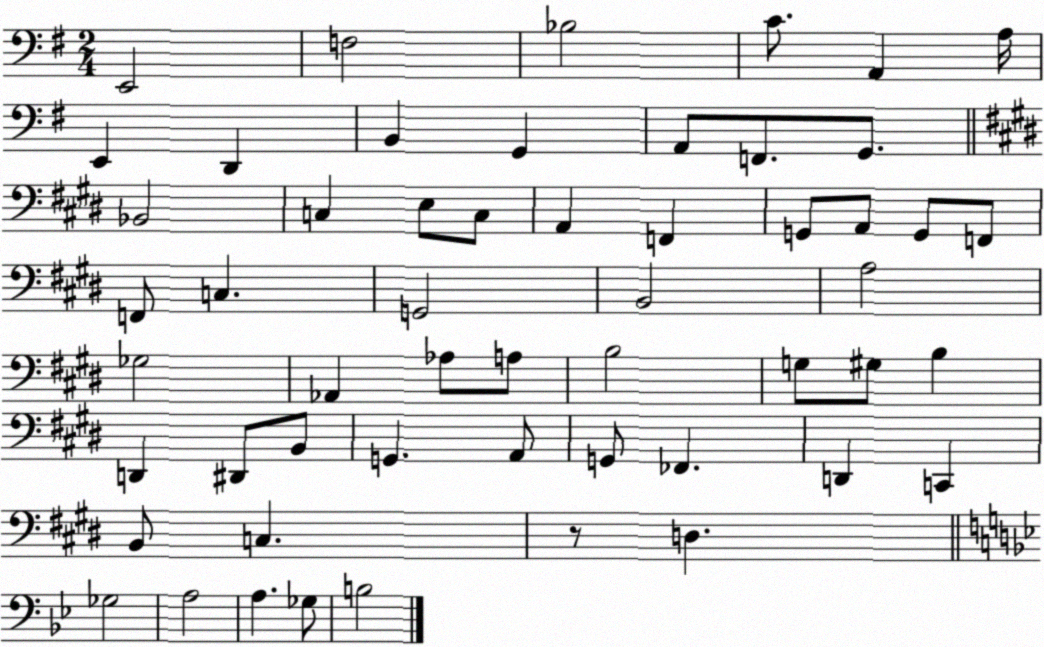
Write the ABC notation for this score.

X:1
T:
M:2/4
L:1/8
K:G clef=bass
E,,4 | =F,4 | _B,4 | C3/2 A,,2 A,/2 |
E,,2 D,,2 | B,,2 G,,2 | A,, =F,,3/2 G,,3/2 ||
K:E clef=bass
_B,,4 | =C,2 E, =C, | A,,2 =F,,2 | =G,, A,, =G,, =F,, |
=F,, =C,3 | =G,,4 | B,,4 | A,4 |
_G,4 | _A,,2 _A, =A, | B,4 | =G, ^G, B,2 |
=D,,2 ^D,, B,, | =G,,3 A,, | =G,, _F,,3 | =D,,2 =C,,2 |
B,, =C,3 | z =D,3 ||
K:Bb clef=bass
_G,4 | A,4 | A,3 _G, | =B,4 |]